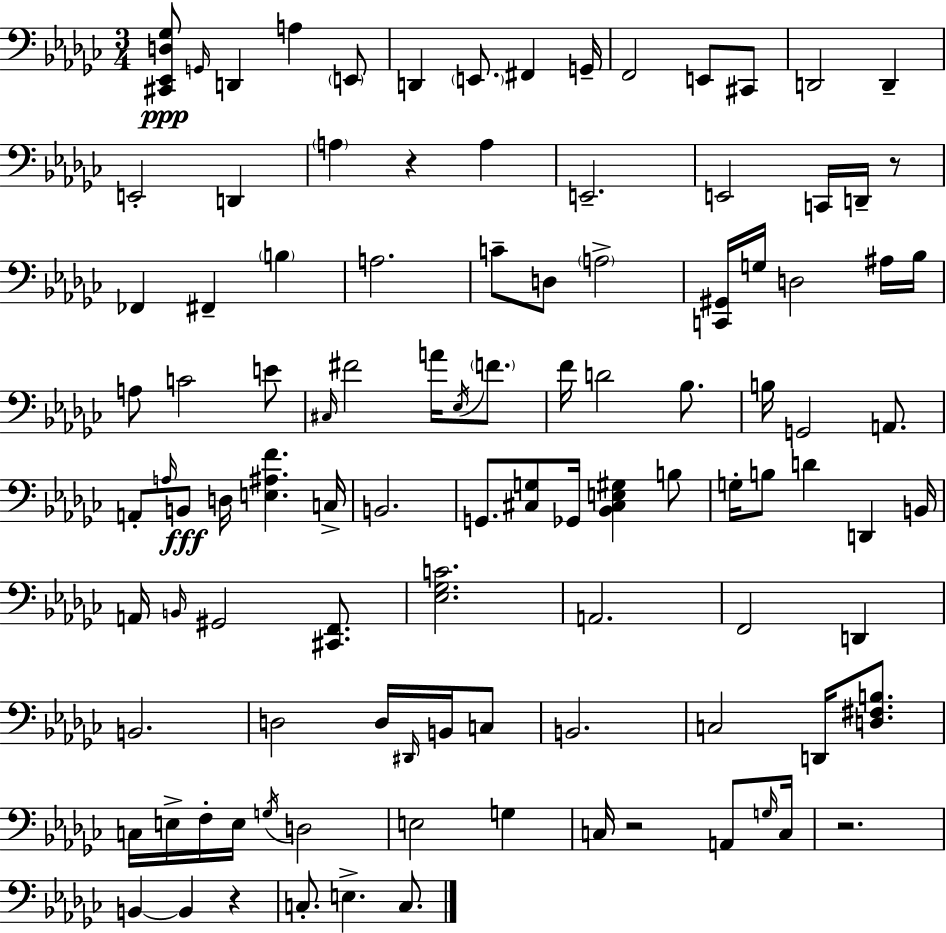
X:1
T:
M:3/4
L:1/8
K:Ebm clef=bass
!ppp![^C,,E,,=D,G,] {=G,,/2} =D,,2 =A,2 =E,, | =D,,2 =E,,3/2 ^F,,2 !tenuto!=G,,/2 | F,,4 =E,, ^C,, | =D,,4 !tenuto!=D,,2 |
.=E,,4 =D,,2 | =A,2 z2 =A,2 | !tenuto!=E,,6 | =E,,4 =C,,/2 !tenuto!=D,,/2 z |
_F,,2 !tenuto!^F,,2 =B,2 | =A,6 | !tenuto!=C =D, !accent!=A,4 | [=C,,^G,,]/2 =G,/2 =D,4 ^A,/2 B,/2 |
=A, =C4 =E | {^C,/2} ^F4 =A/2 {/E,/2} =F3/2 | F/2 =D4 B,3/2 | =B,/2 =G,,4 =A,,3/2 |
.=A,, {=A,/2} !fff!=B,, =D,/2 [=E,^A,F]3 !accent!=C,/2 | =B,,6 | =G,,3/2 [^C,=G,] _G,,/2 [B,,^C,=E,^G,]2 =B, | .=G,/2 =B, =D2 =D,,2 =B,,/2 |
=A,,/2 {=B,,/2} ^G,,4 [^C,,F,,]3/2 | [E,G,=C]6 | =A,,6 | F,,4 =D,,2 |
=B,,6 | =D,4 =D,/2 {^D,,/2} =B,,/2 =C, | =B,,6 | =C,4 =D,,/2 [=D,^F,=B,]3/2 |
=C,/2 !accent!=E,/2 .F,/2 =E,/2 {/=G,/2} =D,4 | =E,4 =G,2 | =C,/2 z4 =A,, {=G,/2} =C,/2 | z6 |
=B,,2- =B,,2 z2 | .=C,3/2 !accent!=E,3 =C,3/2 |]